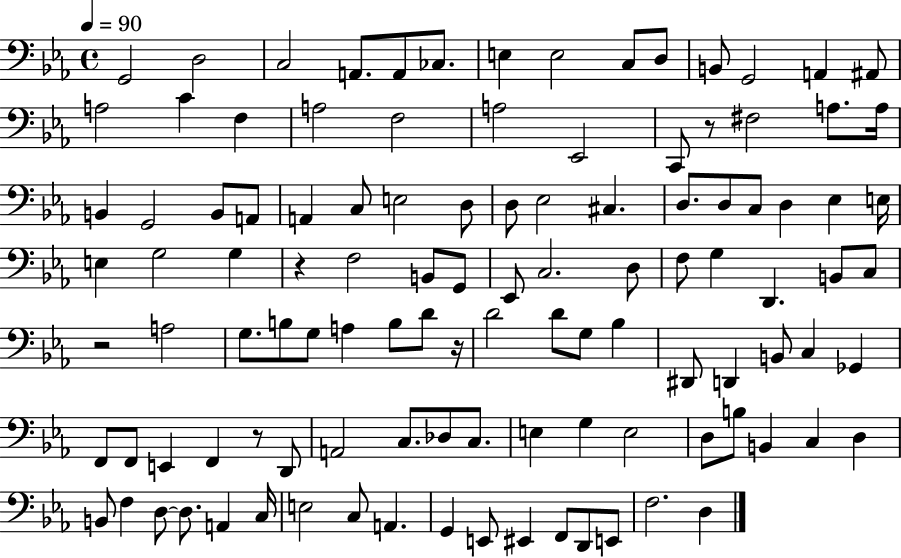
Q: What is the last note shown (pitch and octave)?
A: D3